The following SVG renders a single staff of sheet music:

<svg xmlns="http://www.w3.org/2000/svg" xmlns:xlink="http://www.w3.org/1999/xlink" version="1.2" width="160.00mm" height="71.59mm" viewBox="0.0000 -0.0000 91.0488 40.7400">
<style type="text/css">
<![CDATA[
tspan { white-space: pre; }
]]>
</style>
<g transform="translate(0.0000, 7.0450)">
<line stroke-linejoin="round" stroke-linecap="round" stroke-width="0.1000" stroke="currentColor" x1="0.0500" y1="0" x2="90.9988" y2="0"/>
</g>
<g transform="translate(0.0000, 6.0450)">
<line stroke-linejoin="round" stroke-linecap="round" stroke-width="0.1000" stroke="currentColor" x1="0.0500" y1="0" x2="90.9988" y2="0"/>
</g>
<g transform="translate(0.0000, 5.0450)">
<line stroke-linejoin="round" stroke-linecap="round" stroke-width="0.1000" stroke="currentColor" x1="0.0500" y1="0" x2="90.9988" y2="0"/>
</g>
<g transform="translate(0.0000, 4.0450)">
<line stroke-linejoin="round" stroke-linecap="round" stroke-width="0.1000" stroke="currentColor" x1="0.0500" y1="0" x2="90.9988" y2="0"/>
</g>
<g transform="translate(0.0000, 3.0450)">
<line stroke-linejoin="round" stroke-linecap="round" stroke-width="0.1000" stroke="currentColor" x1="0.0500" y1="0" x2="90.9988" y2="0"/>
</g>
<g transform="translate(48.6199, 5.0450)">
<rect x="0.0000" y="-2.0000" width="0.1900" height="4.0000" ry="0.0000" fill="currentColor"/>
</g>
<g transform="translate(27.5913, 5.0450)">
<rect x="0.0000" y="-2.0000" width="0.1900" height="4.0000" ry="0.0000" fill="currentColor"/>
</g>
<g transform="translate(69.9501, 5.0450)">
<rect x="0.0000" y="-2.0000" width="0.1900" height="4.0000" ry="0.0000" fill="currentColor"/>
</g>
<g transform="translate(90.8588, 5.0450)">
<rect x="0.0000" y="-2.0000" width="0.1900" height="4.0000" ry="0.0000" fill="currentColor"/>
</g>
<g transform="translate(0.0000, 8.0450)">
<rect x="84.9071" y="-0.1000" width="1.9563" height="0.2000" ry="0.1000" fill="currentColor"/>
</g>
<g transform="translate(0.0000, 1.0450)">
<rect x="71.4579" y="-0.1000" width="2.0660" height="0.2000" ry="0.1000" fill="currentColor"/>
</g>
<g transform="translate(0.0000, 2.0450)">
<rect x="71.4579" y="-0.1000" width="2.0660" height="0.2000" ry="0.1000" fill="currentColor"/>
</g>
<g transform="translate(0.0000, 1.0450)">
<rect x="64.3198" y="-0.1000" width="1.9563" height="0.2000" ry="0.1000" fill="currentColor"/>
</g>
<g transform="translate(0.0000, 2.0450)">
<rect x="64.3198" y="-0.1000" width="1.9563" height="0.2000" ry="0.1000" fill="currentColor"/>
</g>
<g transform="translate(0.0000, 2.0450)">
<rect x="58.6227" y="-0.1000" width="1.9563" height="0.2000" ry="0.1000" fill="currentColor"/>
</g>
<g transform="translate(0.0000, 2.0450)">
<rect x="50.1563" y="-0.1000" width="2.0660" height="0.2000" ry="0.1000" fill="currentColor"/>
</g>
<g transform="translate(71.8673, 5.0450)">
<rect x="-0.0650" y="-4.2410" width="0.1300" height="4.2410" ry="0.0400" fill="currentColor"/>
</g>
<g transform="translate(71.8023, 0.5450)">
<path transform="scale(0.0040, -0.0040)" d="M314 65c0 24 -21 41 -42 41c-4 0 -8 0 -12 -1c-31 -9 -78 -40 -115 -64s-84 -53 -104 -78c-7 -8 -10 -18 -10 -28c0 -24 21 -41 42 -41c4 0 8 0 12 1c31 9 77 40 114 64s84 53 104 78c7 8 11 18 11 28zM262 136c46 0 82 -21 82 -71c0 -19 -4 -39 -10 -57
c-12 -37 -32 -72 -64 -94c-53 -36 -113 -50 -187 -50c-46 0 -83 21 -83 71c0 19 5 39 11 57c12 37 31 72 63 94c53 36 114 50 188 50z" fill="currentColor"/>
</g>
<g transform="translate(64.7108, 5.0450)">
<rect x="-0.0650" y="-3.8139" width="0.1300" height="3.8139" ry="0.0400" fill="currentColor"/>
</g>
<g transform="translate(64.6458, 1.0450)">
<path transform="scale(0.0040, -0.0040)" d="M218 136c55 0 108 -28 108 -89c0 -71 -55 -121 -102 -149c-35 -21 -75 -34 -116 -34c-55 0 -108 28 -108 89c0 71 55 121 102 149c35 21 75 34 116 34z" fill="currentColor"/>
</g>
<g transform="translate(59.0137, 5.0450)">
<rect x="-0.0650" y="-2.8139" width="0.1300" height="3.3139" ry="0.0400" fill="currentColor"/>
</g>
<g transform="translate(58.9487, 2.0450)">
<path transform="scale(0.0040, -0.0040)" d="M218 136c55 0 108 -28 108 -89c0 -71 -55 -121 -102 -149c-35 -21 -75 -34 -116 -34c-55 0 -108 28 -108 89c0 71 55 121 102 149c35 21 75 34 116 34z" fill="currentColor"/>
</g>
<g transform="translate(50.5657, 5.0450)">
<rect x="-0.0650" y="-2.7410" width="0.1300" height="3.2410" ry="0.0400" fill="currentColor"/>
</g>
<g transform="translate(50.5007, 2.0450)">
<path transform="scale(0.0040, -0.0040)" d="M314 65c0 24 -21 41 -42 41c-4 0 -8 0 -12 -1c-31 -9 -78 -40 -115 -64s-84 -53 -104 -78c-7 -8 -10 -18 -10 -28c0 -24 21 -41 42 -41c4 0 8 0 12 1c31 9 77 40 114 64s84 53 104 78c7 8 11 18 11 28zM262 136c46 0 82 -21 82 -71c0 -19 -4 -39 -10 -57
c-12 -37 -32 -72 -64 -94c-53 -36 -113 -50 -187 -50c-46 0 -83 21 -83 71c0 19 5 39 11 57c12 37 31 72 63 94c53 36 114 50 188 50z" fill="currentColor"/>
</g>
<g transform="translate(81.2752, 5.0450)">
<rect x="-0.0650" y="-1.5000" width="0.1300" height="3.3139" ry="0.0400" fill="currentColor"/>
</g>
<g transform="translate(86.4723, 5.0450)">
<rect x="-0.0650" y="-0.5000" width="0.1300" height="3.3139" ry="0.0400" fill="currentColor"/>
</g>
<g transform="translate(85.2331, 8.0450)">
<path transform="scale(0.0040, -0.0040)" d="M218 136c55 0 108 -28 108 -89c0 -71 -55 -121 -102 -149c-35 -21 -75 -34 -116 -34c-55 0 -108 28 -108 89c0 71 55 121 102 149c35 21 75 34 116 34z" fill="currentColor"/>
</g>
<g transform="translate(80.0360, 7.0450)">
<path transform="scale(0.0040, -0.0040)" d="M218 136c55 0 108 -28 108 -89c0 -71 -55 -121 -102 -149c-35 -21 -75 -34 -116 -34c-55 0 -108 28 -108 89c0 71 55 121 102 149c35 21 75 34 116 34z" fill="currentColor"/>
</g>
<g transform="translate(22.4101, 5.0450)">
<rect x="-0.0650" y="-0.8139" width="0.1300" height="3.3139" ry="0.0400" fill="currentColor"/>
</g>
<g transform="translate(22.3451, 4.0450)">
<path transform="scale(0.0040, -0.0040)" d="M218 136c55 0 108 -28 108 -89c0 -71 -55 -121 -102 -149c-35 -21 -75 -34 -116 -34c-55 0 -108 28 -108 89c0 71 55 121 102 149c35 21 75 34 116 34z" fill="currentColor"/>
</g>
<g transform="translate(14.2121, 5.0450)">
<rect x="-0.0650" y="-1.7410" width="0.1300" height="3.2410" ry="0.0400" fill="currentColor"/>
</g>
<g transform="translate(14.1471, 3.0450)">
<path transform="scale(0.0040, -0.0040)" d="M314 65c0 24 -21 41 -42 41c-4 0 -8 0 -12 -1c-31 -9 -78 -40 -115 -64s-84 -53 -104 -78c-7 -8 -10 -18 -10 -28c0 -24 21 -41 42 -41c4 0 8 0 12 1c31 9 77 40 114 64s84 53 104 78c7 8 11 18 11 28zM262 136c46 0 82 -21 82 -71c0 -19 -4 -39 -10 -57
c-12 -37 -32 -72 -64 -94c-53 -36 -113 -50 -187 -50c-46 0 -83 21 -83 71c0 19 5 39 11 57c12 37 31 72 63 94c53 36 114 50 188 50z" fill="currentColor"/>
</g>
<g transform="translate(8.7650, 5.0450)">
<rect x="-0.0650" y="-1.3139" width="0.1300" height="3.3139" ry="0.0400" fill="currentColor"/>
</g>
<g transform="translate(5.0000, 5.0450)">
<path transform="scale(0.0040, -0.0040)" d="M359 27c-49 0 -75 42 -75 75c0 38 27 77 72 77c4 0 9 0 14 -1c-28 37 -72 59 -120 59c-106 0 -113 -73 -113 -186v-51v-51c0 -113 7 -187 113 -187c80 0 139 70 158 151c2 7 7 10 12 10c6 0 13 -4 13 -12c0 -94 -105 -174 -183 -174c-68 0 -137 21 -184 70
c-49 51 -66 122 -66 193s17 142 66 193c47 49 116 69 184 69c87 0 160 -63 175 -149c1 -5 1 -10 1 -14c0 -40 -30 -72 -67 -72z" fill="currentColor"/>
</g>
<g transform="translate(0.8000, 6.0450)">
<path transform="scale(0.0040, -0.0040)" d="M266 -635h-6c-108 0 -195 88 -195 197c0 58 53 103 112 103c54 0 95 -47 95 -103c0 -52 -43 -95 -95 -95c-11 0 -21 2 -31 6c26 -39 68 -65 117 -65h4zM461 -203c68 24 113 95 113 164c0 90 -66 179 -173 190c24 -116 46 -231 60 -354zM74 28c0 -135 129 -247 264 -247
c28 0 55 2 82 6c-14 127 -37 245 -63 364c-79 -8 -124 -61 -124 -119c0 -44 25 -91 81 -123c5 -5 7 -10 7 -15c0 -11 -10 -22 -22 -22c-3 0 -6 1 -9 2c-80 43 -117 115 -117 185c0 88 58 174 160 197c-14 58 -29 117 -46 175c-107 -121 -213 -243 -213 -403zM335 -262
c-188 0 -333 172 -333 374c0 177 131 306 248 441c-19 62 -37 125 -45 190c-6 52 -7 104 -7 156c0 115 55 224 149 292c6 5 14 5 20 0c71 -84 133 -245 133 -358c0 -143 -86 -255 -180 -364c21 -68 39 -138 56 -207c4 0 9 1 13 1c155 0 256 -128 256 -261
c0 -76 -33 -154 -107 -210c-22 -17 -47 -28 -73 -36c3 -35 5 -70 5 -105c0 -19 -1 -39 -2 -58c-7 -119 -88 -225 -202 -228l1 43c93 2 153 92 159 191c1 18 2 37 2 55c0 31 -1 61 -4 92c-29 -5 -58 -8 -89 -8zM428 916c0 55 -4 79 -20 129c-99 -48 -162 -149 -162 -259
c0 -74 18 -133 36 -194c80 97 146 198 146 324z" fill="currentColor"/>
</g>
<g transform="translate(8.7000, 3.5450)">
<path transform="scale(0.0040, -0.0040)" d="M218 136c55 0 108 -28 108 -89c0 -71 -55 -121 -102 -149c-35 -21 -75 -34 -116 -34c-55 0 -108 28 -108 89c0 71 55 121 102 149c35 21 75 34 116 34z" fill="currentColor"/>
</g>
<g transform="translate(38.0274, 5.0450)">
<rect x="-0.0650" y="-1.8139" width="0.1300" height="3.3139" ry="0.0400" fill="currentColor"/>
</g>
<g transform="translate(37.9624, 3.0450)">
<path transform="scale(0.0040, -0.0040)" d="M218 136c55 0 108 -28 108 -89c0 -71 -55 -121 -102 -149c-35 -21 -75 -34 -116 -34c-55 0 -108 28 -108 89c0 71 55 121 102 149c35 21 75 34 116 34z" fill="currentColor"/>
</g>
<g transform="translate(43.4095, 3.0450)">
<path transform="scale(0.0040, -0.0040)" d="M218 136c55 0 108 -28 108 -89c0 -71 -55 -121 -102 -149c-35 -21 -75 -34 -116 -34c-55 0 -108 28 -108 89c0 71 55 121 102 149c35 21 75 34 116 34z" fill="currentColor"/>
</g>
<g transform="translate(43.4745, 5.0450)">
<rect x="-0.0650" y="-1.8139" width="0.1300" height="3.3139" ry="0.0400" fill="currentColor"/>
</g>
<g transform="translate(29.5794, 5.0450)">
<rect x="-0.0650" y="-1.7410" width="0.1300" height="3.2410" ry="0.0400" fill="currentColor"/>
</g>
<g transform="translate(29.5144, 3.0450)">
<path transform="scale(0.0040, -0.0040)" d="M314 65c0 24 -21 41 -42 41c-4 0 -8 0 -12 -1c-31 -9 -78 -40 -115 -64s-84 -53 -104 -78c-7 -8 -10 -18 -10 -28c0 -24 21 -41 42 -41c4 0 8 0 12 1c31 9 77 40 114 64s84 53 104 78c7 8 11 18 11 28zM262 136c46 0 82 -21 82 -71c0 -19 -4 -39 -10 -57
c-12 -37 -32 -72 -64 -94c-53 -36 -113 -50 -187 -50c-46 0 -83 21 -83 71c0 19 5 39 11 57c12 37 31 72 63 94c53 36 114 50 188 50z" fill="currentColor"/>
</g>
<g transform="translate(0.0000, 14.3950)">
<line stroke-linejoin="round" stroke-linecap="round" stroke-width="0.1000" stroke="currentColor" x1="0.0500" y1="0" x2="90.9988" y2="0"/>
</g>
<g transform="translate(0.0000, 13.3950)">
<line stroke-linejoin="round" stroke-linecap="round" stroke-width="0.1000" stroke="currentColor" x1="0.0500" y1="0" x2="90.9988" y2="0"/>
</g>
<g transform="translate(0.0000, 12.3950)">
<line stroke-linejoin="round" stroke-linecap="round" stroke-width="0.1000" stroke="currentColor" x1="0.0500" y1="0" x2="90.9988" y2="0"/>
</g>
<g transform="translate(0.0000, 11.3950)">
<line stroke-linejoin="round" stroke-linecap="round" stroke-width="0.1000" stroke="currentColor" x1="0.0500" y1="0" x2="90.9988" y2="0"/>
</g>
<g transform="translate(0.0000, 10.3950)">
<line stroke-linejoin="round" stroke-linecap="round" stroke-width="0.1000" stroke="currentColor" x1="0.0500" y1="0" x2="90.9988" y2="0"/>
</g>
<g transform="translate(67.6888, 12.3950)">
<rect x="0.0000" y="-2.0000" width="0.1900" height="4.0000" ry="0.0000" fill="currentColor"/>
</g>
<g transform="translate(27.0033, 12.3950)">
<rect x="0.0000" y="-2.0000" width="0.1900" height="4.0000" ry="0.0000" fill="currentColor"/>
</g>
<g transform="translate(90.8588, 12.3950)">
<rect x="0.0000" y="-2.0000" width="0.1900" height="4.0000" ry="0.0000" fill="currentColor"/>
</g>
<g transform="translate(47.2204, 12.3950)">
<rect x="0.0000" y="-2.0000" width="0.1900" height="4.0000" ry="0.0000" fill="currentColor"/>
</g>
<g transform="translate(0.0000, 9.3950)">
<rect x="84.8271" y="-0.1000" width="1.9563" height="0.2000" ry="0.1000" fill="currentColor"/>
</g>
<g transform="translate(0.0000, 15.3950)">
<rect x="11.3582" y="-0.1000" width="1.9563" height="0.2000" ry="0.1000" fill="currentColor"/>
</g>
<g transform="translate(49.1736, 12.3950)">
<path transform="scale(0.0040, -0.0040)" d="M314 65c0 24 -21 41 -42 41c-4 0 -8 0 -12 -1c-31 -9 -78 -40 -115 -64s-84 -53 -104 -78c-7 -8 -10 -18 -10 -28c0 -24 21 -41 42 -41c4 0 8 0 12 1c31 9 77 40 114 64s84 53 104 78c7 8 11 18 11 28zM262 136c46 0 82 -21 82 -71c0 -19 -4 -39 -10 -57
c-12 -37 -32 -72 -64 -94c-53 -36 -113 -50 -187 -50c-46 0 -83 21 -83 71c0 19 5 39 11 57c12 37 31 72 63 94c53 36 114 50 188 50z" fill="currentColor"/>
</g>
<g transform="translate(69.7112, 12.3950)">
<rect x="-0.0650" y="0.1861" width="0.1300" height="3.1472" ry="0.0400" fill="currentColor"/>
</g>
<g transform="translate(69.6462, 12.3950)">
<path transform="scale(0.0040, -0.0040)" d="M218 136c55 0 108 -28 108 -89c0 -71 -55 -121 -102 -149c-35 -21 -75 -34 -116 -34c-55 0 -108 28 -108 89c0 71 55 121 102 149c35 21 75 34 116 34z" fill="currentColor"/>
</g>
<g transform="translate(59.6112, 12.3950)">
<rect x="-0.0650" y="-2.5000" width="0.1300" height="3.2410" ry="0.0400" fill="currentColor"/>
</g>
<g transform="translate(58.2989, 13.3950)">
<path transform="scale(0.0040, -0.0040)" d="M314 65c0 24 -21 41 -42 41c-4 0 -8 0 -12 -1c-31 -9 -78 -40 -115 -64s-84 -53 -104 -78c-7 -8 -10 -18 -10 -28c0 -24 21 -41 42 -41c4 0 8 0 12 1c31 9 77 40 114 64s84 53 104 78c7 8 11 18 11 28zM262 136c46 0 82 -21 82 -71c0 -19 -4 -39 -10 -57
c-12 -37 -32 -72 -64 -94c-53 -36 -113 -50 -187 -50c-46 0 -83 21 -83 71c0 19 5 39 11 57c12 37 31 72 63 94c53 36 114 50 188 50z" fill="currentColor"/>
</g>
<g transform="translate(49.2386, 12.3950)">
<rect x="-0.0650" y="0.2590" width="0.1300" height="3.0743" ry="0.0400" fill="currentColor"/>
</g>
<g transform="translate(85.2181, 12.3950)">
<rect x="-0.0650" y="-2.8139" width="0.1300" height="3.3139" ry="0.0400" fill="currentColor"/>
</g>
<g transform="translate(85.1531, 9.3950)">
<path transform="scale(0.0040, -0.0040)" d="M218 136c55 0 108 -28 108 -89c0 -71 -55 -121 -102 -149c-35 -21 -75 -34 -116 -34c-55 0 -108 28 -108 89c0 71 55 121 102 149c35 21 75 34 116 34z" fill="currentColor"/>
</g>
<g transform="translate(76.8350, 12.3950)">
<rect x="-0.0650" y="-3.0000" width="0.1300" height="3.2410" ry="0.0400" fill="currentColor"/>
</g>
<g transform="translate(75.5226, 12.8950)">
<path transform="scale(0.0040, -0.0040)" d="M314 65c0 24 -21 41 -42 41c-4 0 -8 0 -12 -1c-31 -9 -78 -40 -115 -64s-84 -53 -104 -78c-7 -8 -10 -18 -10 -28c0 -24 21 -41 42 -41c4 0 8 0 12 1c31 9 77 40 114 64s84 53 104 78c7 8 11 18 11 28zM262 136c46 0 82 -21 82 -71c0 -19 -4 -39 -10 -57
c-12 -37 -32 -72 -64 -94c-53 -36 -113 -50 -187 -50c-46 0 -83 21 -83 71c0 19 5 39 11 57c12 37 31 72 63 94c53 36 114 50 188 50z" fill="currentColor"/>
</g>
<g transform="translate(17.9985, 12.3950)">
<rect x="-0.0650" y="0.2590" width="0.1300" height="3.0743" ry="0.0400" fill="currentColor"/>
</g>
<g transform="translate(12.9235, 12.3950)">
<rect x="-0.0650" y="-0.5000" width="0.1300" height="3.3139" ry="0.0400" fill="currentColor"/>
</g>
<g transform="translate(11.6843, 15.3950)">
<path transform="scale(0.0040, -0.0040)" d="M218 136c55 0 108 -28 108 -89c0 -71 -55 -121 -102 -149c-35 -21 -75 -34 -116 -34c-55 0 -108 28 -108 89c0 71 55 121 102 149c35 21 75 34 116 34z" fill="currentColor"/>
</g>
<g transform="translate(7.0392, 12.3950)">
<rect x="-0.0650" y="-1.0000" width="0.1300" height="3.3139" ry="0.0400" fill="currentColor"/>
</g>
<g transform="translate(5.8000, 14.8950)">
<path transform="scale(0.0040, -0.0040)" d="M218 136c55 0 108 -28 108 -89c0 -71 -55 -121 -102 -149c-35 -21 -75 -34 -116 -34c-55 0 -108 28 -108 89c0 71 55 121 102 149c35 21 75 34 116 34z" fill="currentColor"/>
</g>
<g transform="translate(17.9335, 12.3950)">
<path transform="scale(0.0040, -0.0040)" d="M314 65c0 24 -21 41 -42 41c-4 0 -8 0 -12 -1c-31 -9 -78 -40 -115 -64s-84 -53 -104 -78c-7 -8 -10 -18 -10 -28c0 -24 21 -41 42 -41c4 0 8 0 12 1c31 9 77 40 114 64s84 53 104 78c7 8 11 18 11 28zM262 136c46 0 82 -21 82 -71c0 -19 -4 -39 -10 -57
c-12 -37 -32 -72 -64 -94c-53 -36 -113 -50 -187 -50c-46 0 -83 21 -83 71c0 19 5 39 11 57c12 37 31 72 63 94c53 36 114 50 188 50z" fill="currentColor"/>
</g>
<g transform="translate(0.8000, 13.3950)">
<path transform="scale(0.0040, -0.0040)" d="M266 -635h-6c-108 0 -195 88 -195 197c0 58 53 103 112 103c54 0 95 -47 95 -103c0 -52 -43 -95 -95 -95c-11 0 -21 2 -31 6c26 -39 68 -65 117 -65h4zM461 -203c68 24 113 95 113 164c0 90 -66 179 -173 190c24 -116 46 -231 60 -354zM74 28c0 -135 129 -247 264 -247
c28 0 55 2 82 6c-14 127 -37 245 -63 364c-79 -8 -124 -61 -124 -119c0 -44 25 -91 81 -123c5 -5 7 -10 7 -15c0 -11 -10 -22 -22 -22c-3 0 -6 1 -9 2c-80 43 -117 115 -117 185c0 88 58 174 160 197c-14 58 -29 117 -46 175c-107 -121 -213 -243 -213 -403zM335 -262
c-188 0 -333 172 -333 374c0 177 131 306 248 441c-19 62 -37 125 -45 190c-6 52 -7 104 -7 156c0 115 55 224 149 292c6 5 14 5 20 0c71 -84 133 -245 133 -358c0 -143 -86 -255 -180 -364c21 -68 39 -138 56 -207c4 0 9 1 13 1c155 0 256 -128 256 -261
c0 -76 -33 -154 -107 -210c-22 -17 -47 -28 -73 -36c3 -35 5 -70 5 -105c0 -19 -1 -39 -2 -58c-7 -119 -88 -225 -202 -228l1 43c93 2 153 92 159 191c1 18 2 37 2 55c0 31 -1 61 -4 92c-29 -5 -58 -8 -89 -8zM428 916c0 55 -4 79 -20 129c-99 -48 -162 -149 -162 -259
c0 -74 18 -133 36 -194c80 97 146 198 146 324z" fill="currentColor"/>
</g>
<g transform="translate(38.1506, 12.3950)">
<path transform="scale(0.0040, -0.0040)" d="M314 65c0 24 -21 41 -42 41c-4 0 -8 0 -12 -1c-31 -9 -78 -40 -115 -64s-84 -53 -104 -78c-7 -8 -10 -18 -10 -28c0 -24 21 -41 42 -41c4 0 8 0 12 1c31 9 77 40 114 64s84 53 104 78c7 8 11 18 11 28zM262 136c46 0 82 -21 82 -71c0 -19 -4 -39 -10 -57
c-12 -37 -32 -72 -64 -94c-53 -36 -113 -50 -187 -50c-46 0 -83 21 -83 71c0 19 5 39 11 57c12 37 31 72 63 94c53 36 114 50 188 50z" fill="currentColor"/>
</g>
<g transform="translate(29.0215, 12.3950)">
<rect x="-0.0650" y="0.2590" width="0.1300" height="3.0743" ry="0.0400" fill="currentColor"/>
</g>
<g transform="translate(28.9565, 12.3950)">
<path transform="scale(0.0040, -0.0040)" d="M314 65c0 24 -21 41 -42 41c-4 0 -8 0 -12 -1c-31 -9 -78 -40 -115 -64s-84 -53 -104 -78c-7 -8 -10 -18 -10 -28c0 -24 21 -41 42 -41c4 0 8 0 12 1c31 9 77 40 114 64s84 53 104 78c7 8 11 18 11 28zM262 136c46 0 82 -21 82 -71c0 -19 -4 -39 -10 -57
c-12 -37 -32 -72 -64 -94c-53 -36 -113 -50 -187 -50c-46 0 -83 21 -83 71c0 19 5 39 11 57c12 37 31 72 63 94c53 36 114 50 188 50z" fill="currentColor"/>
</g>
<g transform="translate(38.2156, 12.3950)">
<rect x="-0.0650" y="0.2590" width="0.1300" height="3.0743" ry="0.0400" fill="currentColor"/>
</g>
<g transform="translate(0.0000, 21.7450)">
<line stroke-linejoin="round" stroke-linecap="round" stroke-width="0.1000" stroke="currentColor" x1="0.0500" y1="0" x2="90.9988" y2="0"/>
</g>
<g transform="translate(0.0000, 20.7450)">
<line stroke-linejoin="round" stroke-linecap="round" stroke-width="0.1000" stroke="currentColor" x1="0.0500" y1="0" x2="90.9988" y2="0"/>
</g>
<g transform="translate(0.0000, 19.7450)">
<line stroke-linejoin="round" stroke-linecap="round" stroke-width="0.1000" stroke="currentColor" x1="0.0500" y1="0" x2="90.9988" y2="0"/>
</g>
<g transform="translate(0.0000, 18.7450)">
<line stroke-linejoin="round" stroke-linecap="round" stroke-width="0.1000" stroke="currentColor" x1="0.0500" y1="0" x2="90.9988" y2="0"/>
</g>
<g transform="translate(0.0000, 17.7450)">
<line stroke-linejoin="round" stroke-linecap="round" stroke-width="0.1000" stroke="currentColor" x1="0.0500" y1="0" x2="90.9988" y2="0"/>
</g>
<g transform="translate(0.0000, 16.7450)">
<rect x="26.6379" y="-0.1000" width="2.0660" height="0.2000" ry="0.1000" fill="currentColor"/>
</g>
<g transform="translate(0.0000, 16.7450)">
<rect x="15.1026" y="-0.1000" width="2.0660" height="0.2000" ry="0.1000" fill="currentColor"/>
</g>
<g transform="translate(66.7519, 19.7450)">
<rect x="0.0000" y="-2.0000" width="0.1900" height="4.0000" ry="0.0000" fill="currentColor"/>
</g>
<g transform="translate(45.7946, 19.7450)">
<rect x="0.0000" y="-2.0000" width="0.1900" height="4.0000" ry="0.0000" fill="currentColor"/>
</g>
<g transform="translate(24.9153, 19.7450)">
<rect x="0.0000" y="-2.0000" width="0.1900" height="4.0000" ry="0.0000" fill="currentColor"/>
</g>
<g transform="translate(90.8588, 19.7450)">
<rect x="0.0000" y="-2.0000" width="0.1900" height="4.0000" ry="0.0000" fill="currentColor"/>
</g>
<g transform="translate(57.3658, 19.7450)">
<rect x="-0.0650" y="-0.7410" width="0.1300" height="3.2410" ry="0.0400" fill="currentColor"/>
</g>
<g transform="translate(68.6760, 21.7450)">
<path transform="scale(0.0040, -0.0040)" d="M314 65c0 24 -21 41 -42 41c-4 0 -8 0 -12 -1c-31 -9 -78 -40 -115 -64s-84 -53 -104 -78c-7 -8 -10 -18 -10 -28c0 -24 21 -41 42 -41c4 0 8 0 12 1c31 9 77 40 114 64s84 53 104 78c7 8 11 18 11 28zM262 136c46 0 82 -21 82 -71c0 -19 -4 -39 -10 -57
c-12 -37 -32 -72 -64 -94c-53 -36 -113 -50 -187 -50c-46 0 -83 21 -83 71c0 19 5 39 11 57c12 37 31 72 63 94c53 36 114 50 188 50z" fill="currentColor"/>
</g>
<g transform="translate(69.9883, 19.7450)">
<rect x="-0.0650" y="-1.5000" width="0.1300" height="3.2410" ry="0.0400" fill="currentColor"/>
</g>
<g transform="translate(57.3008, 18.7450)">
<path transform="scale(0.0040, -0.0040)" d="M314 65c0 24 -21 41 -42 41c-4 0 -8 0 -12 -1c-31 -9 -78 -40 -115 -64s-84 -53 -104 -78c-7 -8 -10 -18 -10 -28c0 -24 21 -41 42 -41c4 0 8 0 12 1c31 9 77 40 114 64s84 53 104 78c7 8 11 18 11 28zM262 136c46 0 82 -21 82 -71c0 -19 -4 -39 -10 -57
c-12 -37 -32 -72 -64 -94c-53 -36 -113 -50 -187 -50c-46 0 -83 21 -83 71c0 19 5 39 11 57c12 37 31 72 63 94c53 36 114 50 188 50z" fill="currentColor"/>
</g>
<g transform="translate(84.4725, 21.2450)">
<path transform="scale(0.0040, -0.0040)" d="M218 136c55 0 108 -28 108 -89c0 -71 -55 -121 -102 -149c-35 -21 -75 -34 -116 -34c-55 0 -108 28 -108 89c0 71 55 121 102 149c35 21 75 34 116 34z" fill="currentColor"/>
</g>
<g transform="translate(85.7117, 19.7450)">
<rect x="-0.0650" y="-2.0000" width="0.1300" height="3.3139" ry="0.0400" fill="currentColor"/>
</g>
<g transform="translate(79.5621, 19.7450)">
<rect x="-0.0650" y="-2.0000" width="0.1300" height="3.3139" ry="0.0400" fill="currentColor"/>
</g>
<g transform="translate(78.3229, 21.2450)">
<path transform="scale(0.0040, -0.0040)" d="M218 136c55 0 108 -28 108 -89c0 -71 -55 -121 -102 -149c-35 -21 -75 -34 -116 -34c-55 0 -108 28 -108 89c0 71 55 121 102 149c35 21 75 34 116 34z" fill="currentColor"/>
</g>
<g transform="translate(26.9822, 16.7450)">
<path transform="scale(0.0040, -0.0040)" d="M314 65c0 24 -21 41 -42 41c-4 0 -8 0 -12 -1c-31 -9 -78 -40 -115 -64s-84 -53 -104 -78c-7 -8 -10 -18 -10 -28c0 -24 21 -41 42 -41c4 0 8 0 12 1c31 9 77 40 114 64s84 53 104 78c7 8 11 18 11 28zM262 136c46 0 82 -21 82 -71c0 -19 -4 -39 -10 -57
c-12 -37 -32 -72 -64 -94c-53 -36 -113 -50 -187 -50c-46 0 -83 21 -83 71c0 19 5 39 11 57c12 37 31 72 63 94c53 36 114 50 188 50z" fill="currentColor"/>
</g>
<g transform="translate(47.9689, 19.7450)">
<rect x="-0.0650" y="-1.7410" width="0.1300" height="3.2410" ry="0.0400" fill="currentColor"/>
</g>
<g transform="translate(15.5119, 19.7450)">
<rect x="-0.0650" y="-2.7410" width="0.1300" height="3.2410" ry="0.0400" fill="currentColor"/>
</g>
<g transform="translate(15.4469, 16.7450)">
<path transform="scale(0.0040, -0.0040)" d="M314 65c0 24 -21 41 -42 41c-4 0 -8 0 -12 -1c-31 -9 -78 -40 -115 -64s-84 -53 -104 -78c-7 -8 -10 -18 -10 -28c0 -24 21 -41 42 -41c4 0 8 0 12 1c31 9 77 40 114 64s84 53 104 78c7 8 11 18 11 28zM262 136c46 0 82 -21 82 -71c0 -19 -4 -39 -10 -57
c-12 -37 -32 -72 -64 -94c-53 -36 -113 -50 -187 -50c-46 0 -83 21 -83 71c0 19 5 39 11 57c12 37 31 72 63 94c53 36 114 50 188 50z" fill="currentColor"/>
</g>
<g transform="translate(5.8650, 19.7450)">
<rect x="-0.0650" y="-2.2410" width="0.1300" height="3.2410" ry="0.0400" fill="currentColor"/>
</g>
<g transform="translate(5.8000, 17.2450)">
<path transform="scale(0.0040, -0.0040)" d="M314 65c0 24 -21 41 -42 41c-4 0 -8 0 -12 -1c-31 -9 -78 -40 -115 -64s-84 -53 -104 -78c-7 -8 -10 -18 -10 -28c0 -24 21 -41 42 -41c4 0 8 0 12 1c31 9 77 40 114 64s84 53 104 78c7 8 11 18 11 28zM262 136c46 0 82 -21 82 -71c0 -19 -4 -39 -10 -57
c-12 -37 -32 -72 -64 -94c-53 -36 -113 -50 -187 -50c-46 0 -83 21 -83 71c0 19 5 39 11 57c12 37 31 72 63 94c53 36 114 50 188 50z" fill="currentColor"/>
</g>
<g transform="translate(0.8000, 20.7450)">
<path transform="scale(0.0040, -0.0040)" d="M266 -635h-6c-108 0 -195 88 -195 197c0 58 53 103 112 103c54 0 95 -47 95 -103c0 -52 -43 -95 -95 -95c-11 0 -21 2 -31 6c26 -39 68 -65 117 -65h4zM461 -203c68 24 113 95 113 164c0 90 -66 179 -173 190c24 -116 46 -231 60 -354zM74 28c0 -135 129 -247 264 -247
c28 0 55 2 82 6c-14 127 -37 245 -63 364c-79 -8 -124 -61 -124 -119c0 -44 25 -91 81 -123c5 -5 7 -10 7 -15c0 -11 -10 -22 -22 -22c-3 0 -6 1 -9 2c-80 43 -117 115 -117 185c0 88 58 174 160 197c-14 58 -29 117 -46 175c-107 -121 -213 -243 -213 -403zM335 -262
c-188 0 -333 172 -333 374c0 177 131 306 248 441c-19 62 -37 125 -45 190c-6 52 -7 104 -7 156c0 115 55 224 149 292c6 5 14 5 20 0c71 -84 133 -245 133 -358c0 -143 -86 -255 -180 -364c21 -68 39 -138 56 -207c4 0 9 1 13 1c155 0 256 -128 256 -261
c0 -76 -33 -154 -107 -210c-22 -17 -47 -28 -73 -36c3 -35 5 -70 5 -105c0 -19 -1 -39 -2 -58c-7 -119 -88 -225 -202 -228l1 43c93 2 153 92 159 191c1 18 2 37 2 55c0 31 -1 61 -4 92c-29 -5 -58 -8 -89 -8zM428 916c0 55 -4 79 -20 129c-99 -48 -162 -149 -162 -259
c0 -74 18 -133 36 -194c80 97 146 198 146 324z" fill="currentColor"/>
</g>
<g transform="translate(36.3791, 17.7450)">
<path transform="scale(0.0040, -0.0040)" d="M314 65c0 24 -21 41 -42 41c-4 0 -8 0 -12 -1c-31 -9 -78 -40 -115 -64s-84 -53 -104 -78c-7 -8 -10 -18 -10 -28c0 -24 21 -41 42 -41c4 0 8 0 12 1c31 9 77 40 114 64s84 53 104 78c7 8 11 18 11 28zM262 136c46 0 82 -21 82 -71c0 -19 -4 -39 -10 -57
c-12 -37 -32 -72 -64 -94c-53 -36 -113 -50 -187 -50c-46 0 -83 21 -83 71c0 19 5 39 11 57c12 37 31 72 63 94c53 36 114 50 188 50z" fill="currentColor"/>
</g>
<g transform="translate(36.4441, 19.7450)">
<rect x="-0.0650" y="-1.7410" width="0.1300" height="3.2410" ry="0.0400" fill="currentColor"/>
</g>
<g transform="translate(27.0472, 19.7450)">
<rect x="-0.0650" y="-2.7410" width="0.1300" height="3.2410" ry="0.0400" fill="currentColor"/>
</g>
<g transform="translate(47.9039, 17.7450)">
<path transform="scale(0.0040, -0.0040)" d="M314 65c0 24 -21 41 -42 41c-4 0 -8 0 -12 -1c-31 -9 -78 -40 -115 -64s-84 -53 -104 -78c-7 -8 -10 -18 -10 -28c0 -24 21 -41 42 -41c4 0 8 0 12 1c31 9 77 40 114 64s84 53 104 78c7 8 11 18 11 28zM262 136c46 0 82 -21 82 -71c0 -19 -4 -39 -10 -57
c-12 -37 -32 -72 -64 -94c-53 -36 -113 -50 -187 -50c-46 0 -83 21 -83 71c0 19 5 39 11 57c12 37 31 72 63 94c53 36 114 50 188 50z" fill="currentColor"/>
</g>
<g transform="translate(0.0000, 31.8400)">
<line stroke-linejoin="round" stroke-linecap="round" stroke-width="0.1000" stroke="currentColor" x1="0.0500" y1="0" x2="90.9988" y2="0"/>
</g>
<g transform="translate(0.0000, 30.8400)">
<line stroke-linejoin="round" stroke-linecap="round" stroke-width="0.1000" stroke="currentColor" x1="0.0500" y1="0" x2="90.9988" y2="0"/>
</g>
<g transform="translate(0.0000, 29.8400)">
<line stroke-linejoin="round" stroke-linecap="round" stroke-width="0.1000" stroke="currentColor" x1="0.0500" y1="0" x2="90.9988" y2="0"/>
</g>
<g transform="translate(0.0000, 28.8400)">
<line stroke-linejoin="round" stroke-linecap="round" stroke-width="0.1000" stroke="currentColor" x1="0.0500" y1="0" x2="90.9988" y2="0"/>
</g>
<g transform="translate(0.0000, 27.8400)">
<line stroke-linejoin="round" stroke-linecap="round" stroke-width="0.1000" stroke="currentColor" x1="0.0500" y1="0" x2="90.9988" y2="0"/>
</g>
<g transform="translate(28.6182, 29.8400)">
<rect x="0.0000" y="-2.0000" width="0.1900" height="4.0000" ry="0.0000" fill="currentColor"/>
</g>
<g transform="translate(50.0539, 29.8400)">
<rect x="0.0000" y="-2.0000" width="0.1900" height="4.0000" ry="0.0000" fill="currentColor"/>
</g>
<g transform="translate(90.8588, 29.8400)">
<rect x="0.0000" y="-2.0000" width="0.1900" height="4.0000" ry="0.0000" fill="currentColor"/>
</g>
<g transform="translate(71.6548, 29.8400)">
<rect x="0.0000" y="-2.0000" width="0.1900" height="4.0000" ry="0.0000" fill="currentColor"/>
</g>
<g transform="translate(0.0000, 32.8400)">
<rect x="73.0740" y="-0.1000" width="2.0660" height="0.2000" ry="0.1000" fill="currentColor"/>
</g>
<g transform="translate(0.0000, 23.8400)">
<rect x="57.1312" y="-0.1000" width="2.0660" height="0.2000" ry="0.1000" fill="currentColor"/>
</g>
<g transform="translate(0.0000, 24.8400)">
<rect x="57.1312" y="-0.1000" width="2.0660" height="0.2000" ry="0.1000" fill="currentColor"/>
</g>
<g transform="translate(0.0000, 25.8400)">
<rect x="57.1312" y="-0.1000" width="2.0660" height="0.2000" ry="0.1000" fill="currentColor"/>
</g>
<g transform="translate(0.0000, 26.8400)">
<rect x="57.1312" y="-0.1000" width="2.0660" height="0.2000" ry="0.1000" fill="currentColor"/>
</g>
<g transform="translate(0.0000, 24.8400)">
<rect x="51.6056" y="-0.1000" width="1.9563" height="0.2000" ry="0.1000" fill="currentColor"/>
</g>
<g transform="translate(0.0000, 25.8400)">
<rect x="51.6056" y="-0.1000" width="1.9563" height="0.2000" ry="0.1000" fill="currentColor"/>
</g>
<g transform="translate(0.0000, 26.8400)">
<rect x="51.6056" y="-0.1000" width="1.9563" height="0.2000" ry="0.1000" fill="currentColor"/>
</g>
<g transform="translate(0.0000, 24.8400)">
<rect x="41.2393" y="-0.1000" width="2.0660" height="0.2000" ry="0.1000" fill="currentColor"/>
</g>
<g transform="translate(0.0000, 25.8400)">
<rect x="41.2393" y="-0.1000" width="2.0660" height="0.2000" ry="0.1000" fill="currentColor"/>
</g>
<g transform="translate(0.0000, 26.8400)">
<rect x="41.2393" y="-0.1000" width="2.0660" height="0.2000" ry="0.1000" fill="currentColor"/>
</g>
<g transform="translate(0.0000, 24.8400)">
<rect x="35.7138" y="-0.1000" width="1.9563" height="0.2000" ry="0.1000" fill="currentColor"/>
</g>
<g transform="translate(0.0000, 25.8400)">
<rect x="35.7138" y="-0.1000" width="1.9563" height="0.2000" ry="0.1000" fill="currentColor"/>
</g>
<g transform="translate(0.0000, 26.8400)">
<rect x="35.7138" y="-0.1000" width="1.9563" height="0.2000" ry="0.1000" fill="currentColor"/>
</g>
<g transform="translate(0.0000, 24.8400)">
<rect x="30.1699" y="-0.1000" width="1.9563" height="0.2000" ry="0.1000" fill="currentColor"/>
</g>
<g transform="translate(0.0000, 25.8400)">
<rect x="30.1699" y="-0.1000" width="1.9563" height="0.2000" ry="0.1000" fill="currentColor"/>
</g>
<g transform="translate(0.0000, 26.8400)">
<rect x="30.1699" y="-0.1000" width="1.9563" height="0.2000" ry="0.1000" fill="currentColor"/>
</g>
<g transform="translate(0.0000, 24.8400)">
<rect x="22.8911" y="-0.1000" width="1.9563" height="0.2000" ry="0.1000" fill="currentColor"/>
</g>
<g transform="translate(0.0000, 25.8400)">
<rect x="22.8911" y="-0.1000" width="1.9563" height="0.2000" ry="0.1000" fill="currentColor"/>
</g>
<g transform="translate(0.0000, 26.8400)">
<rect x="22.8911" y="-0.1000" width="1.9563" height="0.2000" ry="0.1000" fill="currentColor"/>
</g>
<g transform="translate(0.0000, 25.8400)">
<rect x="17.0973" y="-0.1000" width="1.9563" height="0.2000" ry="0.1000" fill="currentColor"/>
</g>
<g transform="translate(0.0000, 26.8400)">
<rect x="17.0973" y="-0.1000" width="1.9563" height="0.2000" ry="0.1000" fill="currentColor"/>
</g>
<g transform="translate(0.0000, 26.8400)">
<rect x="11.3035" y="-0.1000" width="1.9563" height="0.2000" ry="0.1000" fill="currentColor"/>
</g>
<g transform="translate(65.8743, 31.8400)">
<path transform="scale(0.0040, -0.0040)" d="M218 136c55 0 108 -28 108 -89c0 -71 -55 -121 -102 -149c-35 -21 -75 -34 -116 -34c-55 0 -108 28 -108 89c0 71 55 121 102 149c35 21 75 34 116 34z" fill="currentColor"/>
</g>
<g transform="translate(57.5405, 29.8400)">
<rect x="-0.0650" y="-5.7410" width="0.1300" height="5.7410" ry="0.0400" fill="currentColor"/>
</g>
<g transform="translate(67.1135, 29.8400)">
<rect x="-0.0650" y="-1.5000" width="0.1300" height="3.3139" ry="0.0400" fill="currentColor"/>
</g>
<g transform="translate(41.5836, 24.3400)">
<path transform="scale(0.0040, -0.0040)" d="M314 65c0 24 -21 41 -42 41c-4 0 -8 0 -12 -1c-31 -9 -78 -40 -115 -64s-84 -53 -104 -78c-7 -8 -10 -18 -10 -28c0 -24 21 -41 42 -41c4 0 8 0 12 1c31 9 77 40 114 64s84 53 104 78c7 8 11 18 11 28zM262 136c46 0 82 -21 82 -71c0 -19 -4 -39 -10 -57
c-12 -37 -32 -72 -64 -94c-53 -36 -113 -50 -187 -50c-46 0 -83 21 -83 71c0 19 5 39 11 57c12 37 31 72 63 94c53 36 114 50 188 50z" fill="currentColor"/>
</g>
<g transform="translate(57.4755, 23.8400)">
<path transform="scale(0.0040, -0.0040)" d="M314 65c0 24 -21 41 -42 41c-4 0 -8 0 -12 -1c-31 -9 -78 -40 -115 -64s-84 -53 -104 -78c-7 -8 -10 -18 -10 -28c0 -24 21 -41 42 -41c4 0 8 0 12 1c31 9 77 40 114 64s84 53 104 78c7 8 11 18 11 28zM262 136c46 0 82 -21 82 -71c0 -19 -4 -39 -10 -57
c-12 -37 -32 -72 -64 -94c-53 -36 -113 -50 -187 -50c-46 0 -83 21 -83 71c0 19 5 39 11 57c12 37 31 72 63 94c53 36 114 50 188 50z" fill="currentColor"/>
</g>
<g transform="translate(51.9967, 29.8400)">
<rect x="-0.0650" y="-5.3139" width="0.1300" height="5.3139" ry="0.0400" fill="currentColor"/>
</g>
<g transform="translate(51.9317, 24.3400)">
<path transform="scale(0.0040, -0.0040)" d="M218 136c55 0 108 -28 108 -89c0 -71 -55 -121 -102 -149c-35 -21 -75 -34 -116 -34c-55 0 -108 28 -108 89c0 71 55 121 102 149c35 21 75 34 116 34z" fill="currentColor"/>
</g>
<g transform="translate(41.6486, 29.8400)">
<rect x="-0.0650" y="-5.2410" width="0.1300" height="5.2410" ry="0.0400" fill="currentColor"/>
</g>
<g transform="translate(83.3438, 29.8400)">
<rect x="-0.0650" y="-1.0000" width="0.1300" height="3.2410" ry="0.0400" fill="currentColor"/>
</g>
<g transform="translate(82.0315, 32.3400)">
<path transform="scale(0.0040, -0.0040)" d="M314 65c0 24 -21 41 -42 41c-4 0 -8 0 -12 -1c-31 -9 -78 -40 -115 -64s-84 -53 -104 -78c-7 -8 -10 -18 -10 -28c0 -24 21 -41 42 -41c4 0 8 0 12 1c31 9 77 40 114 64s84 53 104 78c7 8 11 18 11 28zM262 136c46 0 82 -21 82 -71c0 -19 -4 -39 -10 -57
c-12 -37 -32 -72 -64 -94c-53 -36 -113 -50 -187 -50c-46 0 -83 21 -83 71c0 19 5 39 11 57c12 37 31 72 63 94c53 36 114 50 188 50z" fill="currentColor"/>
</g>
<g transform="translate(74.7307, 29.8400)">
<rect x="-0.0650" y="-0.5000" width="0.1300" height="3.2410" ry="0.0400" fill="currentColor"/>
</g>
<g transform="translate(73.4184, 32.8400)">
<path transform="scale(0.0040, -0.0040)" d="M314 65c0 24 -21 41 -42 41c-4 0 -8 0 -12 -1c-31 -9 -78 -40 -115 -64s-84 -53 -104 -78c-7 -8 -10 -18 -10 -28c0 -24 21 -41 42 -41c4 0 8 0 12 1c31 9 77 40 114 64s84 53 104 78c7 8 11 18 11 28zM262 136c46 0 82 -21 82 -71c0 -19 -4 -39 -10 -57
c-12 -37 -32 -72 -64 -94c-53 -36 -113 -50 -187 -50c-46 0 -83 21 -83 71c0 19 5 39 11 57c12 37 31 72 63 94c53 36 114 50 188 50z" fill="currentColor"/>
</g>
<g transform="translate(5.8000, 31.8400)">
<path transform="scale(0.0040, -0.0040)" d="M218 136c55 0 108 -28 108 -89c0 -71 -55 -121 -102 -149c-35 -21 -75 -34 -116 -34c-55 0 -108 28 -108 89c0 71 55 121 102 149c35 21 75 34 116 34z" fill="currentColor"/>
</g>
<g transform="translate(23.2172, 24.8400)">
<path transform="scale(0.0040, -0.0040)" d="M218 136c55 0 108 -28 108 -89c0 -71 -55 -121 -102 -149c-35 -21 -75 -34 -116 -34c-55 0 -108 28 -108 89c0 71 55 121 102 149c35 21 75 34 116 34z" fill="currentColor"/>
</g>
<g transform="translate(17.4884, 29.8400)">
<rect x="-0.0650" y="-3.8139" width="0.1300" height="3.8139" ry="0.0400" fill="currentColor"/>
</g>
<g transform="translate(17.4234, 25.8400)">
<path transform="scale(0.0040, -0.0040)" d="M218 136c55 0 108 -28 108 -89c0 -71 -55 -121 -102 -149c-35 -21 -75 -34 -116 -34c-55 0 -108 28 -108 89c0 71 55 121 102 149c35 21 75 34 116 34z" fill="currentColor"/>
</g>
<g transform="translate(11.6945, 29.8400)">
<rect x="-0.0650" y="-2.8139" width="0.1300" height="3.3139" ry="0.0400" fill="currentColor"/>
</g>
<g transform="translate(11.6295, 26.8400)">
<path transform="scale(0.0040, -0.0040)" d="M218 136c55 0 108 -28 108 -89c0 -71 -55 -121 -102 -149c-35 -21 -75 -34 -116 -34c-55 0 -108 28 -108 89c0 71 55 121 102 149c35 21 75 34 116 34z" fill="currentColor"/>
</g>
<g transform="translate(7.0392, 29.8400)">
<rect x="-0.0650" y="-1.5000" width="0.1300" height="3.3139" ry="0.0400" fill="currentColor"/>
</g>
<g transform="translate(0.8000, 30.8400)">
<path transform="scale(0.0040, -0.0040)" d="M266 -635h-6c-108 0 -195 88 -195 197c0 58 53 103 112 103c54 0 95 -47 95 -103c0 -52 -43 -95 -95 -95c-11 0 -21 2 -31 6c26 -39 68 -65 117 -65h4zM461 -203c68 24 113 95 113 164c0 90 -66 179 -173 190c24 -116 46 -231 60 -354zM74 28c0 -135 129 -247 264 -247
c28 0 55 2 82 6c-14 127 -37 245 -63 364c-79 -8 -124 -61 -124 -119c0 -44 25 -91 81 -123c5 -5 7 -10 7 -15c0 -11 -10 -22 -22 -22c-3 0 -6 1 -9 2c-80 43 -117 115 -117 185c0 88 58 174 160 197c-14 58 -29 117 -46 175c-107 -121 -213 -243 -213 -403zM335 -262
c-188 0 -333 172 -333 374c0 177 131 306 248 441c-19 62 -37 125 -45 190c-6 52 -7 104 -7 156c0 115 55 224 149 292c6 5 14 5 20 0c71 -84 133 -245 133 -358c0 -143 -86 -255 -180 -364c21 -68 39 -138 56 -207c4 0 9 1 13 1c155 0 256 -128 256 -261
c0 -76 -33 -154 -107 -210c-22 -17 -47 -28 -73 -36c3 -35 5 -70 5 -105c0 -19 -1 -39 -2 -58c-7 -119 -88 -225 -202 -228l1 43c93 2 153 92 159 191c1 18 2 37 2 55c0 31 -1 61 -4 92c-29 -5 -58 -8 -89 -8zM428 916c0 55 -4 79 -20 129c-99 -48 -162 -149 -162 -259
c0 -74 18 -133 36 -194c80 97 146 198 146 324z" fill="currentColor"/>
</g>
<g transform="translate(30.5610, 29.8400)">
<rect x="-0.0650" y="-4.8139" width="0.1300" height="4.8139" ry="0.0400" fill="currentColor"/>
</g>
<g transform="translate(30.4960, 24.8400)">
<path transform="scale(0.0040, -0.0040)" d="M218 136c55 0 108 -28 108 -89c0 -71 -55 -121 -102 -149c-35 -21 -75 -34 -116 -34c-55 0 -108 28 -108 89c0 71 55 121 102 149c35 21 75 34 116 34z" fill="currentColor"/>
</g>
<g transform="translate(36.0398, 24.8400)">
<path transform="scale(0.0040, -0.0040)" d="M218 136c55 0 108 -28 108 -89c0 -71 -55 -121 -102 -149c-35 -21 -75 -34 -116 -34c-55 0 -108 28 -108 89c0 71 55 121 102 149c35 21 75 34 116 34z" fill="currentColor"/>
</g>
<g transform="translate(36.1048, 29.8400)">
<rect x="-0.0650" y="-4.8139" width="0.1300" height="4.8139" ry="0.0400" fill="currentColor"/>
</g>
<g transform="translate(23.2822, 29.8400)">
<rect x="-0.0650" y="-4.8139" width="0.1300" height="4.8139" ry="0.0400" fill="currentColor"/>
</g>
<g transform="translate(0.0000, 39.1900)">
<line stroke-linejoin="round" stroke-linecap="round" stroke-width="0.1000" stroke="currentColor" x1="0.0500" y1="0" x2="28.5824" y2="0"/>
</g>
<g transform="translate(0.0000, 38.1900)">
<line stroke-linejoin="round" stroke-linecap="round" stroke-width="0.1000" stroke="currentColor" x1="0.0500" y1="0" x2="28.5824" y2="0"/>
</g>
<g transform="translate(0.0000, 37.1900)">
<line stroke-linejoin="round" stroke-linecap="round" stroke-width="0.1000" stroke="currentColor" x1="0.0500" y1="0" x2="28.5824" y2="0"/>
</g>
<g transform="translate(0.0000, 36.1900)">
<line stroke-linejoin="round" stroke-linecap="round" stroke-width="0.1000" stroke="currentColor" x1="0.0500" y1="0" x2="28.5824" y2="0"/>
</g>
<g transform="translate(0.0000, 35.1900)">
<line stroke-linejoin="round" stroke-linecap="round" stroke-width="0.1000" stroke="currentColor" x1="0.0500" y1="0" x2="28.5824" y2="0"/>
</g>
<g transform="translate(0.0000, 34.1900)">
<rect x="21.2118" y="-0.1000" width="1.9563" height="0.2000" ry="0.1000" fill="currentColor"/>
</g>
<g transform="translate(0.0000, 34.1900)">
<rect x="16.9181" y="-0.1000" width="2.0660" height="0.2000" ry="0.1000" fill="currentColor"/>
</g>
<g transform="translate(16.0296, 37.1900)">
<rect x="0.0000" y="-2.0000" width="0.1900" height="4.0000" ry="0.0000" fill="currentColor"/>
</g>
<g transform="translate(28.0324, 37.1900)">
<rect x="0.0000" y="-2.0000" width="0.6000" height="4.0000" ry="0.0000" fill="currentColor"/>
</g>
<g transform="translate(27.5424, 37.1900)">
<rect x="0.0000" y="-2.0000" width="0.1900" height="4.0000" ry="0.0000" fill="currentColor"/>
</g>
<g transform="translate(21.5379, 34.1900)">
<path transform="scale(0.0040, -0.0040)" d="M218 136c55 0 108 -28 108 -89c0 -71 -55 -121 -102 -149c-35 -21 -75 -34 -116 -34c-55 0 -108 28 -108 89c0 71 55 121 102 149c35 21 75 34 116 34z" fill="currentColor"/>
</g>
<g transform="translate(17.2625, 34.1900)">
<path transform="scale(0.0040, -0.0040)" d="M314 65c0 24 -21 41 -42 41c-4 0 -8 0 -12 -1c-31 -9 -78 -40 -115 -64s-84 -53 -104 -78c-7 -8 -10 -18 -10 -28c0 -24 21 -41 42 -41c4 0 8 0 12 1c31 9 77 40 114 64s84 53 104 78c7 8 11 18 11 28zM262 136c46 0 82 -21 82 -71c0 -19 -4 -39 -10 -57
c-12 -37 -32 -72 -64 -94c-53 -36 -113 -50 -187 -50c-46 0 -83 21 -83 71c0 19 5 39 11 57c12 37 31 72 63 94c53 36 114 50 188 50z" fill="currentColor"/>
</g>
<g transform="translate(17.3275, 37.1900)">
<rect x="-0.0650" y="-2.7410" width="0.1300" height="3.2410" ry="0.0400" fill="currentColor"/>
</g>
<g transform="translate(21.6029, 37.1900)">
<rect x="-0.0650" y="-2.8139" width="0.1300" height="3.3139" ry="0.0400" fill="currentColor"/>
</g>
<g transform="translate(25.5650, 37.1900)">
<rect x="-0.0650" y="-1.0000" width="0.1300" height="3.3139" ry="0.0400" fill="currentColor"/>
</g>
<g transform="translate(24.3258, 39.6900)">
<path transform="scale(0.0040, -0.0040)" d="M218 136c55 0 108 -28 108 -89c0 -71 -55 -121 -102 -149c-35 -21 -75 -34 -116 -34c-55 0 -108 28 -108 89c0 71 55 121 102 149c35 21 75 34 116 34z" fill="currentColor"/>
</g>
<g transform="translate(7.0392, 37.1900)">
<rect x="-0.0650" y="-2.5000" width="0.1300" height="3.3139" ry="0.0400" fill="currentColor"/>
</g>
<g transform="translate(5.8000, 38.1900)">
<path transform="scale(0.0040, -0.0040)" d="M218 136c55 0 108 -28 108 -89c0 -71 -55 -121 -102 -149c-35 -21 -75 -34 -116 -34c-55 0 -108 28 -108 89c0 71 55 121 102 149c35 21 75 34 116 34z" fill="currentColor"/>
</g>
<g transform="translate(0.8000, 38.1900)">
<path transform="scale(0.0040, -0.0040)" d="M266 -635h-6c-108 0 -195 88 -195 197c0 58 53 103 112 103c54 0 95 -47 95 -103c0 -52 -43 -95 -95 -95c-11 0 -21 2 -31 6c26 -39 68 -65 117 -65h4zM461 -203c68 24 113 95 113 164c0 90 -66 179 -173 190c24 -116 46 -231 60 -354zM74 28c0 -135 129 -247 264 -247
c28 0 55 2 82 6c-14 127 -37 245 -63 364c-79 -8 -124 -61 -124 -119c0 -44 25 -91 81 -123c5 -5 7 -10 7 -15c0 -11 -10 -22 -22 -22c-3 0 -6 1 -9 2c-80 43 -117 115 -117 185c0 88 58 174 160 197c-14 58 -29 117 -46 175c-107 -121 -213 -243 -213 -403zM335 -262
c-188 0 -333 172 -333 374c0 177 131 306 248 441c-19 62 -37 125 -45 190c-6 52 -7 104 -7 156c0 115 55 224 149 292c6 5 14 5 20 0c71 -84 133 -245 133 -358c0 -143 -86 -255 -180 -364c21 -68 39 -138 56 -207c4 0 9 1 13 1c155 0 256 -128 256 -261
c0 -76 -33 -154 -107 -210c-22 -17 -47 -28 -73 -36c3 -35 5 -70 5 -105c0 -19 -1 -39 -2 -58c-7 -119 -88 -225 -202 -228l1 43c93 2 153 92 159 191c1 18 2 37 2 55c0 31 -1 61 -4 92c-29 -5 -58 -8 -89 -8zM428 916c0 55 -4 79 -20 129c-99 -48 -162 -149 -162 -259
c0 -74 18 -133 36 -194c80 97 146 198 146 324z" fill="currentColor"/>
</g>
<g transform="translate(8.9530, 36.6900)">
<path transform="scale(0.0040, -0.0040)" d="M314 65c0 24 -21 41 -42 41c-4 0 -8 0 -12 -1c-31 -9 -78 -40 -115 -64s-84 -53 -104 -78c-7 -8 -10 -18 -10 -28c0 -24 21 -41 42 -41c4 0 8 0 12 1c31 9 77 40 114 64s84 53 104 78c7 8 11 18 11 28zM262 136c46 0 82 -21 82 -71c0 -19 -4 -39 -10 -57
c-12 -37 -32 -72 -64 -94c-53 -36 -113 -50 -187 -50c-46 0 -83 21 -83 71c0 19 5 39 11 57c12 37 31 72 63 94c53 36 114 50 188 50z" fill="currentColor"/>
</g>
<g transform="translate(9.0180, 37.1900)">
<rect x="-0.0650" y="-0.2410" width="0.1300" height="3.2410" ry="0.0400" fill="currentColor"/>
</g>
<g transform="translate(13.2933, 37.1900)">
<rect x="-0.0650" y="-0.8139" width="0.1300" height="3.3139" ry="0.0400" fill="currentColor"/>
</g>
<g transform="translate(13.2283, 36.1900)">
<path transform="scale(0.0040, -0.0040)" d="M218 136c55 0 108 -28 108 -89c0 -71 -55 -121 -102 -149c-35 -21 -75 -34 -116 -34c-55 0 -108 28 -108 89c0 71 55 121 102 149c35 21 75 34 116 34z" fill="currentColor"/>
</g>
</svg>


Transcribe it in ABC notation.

X:1
T:
M:C
L:1/8
K:C
e2 f4 d2 | f4 f2 f2 | a4 a2 c'2 | d'4 E2 C2 |
D2 C2 B4 | B4 B4 | B4 G4 | B2 A4 a2 |
g4 a4 | a4 f4 | f4 d4 | E4 F2 F2 |
E2 a2 c'2 e'2 | e'2 e'2 f'4 | f'2 g'4 E2 | C4 D4 |
G2 c4 d2 | a4 a2 D2 |]